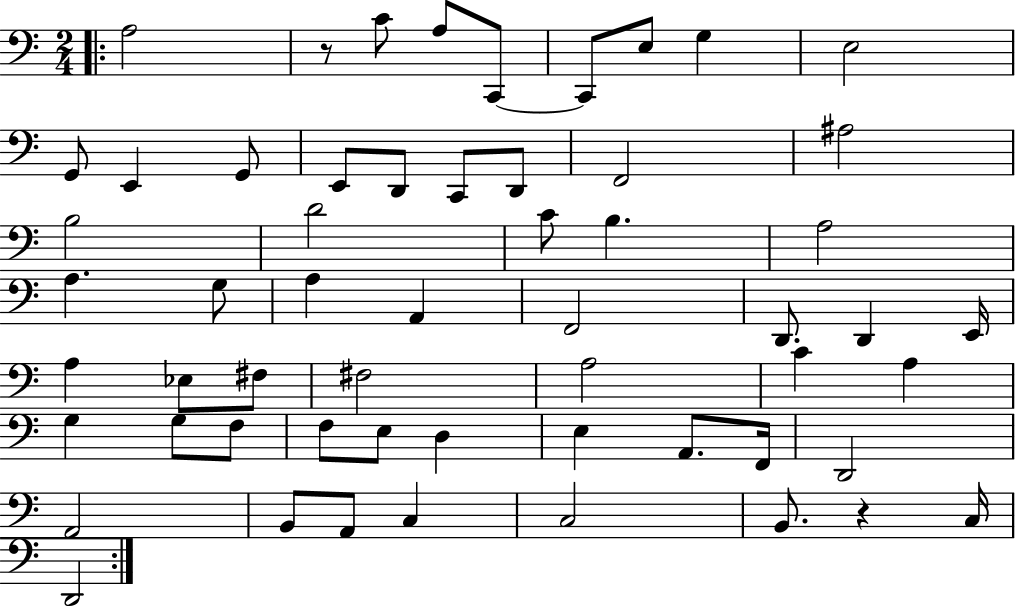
{
  \clef bass
  \numericTimeSignature
  \time 2/4
  \key c \major
  \repeat volta 2 { \bar ".|:" a2 | r8 c'8 a8 c,8~ | c,8 e8 g4 | e2 | \break g,8 e,4 g,8 | e,8 d,8 c,8 d,8 | f,2 | ais2 | \break b2 | d'2 | c'8 b4. | a2 | \break a4. g8 | a4 a,4 | f,2 | d,8. d,4 e,16 | \break a4 ees8 fis8 | fis2 | a2 | c'4 a4 | \break g4 g8 f8 | f8 e8 d4 | e4 a,8. f,16 | d,2 | \break a,2 | b,8 a,8 c4 | c2 | b,8. r4 c16 | \break d,2 | }
}